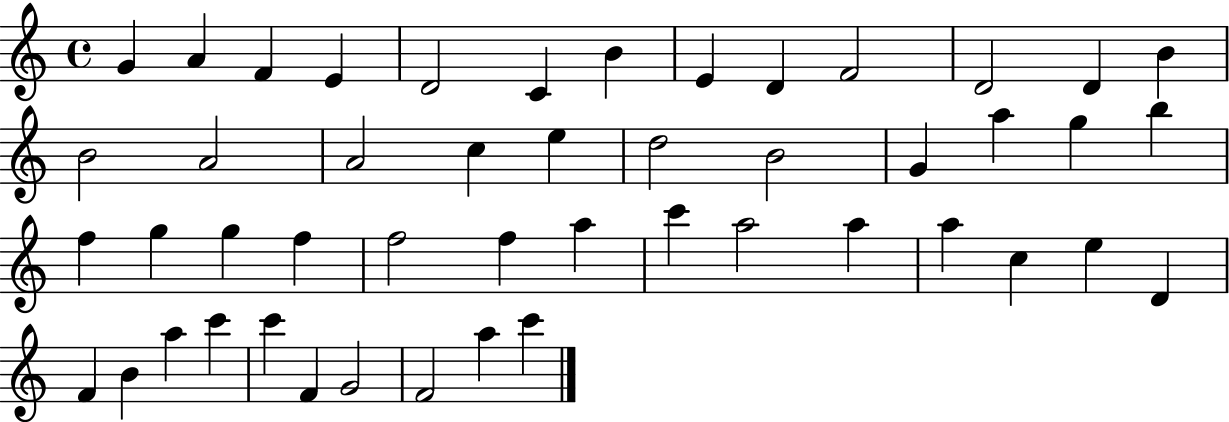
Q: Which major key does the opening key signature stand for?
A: C major